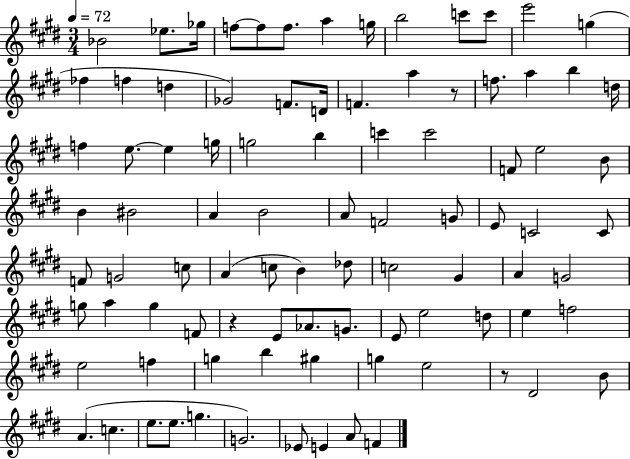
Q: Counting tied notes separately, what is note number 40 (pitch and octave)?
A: B4